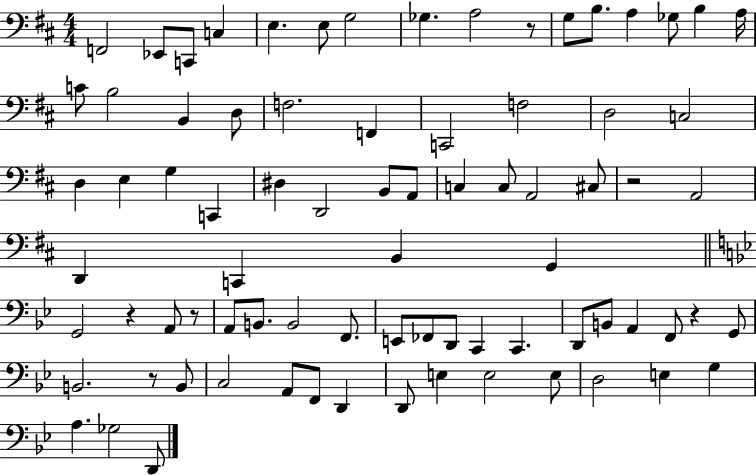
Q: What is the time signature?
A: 4/4